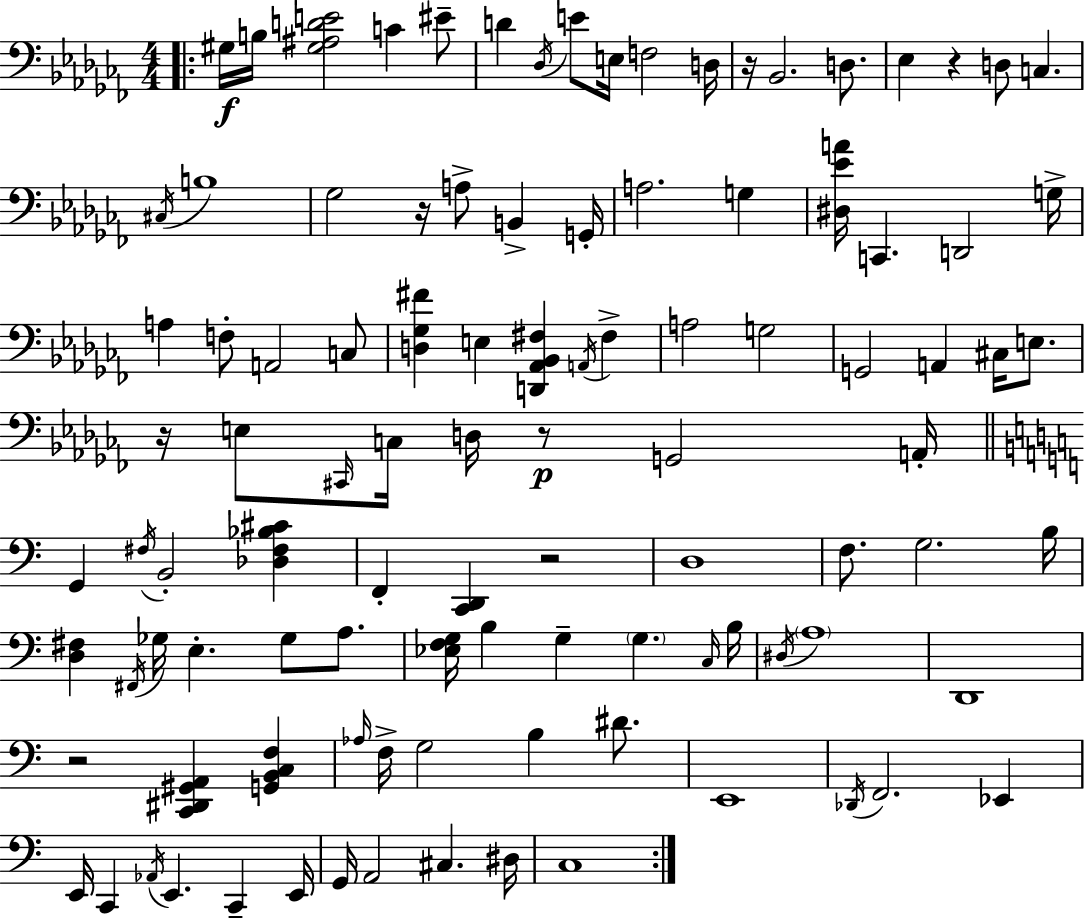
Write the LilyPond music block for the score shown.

{
  \clef bass
  \numericTimeSignature
  \time 4/4
  \key aes \minor
  \repeat volta 2 { \bar ".|:" gis16\f b16 <gis ais d' e'>2 c'4 eis'8-- | d'4 \acciaccatura { des16 } e'8 e16 f2 d16 | r16 bes,2. d8. | ees4 r4 d8 c4. | \break \acciaccatura { cis16 } b1 | ges2 r16 a8-> b,4-> g,16-. | a2. g4 | <dis ees' a'>16 c,4. d,2 g16-> | \break a4 f8-. a,2 c8 | <d ges fis'>4 e4 <d, aes, bes, fis>4 \acciaccatura { a,16 } fis4-> | a2 g2 | g,2 a,4 cis16 e8. | \break r16 e8 \grace { cis,16 } c16 d16 r8\p g,2 a,16-. | \bar "||" \break \key a \minor g,4 \acciaccatura { fis16 } b,2-. <des fis bes cis'>4 | f,4-. <c, d,>4 r2 | d1 | f8. g2. b16 | \break <d fis>4 \acciaccatura { fis,16 } ges16 e4.-. ges8 a8. | <ees f g>16 b4 g4-- \parenthesize g4. \grace { c16 } b16 | \acciaccatura { dis16 } \parenthesize a1 | d,1 | \break r2 <c, dis, gis, a,>4 <g, b, c f>4 | \grace { aes16 } f16-> g2 b4 dis'8. | e,1 | \acciaccatura { des,16 } f,2. ees,4 | \break e,16 c,4 \acciaccatura { aes,16 } e,4. c,4-- e,16 | g,16 a,2 cis4. dis16 | c1 | }
}